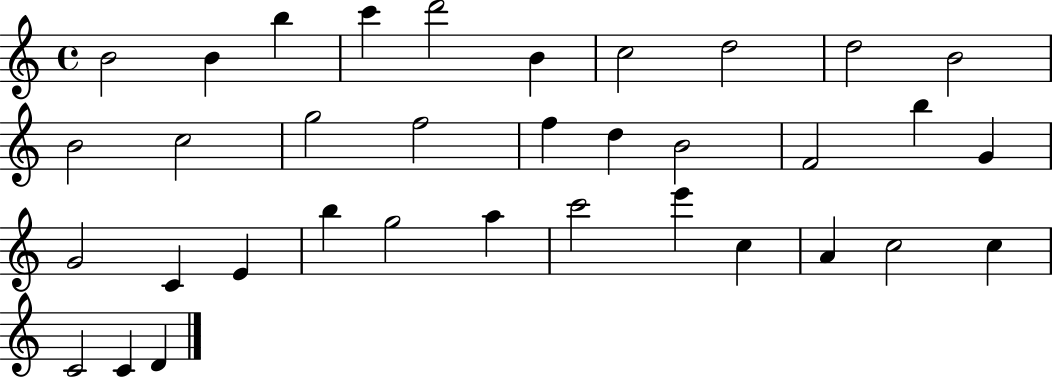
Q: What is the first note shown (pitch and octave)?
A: B4